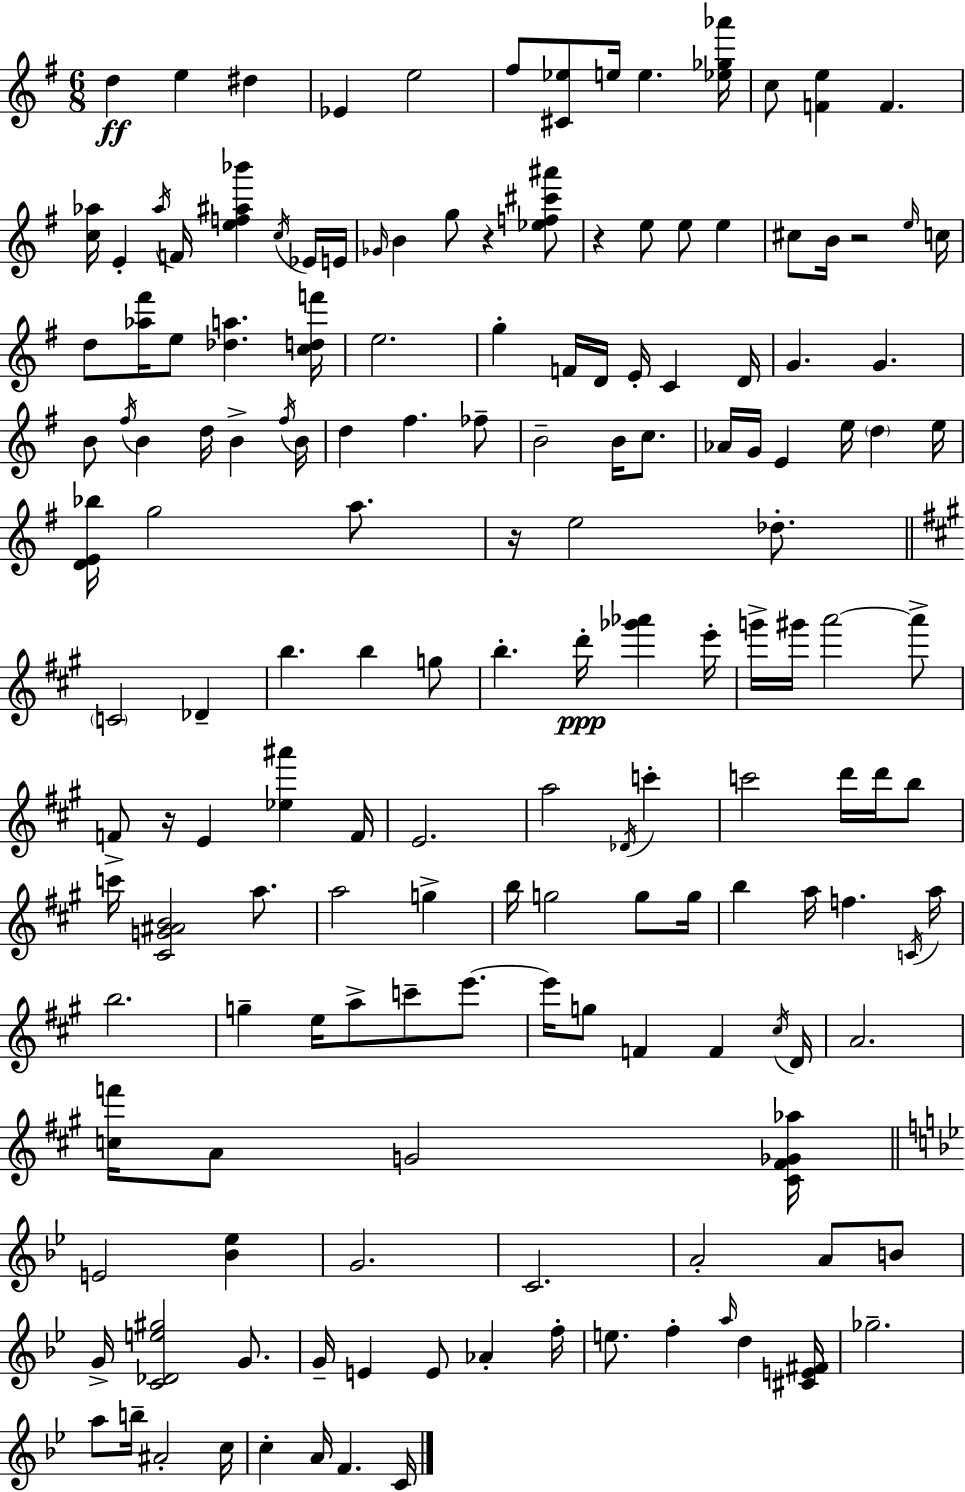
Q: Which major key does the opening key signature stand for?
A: G major